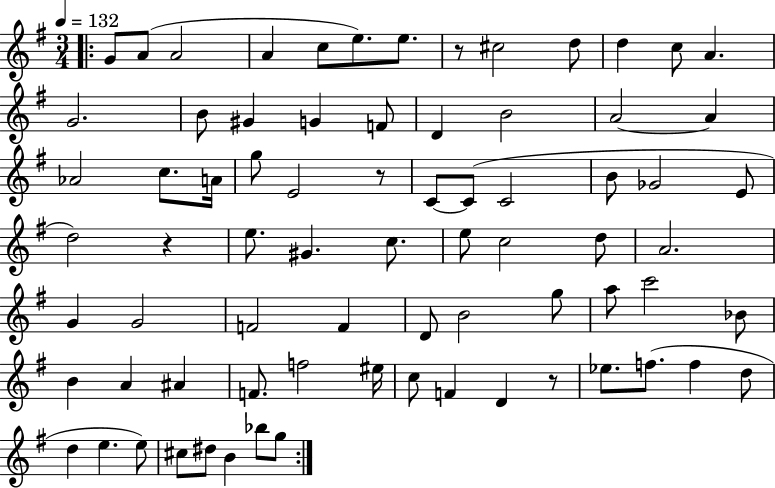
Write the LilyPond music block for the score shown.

{
  \clef treble
  \numericTimeSignature
  \time 3/4
  \key g \major
  \tempo 4 = 132
  \repeat volta 2 { \bar ".|:" g'8 a'8( a'2 | a'4 c''8 e''8.) e''8. | r8 cis''2 d''8 | d''4 c''8 a'4. | \break g'2. | b'8 gis'4 g'4 f'8 | d'4 b'2 | a'2~ a'4 | \break aes'2 c''8. a'16 | g''8 e'2 r8 | c'8~ c'8( c'2 | b'8 ges'2 e'8 | \break d''2) r4 | e''8. gis'4. c''8. | e''8 c''2 d''8 | a'2. | \break g'4 g'2 | f'2 f'4 | d'8 b'2 g''8 | a''8 c'''2 bes'8 | \break b'4 a'4 ais'4 | f'8. f''2 eis''16 | c''8 f'4 d'4 r8 | ees''8. f''8.( f''4 d''8 | \break d''4 e''4. e''8) | cis''8 dis''8 b'4 bes''8 g''8 | }
}